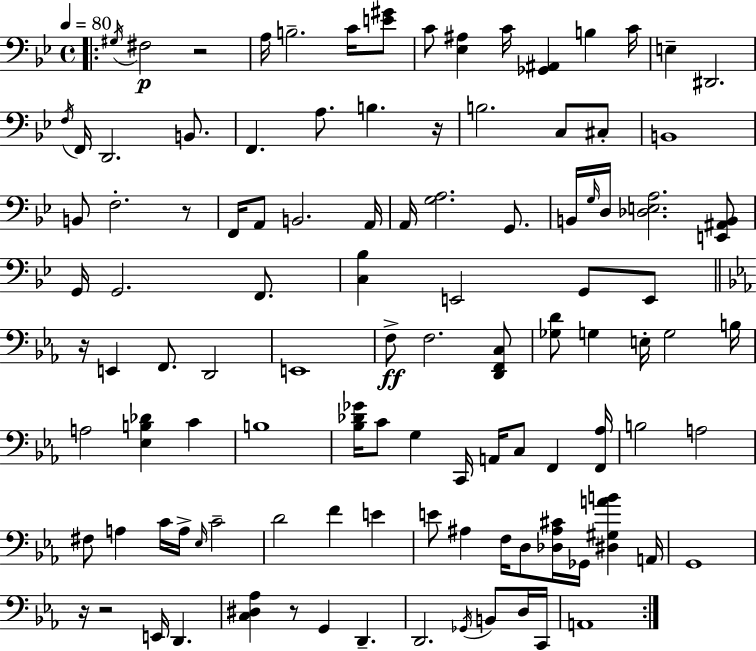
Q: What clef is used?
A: bass